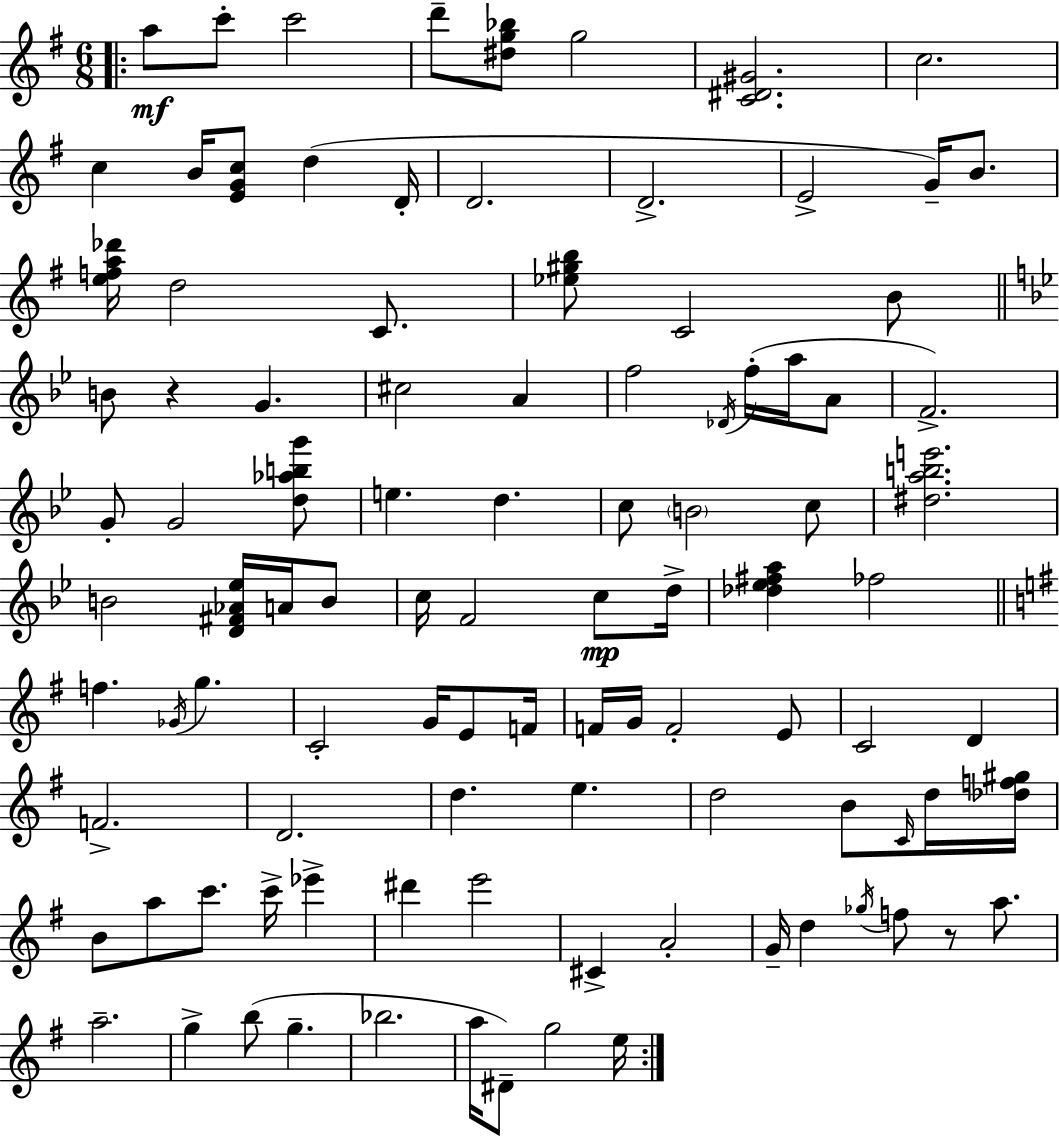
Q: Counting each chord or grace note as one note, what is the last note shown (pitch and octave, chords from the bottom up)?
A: E5